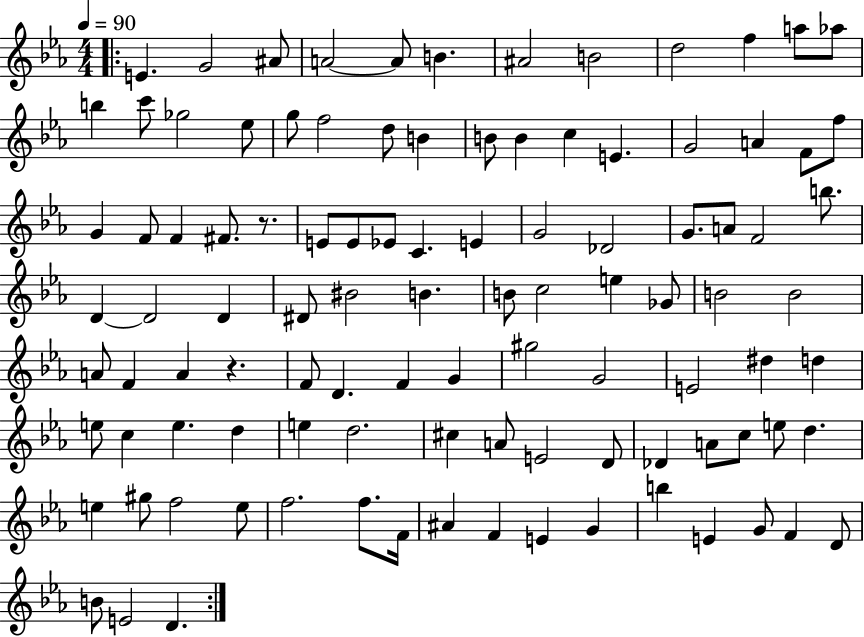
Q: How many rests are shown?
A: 2